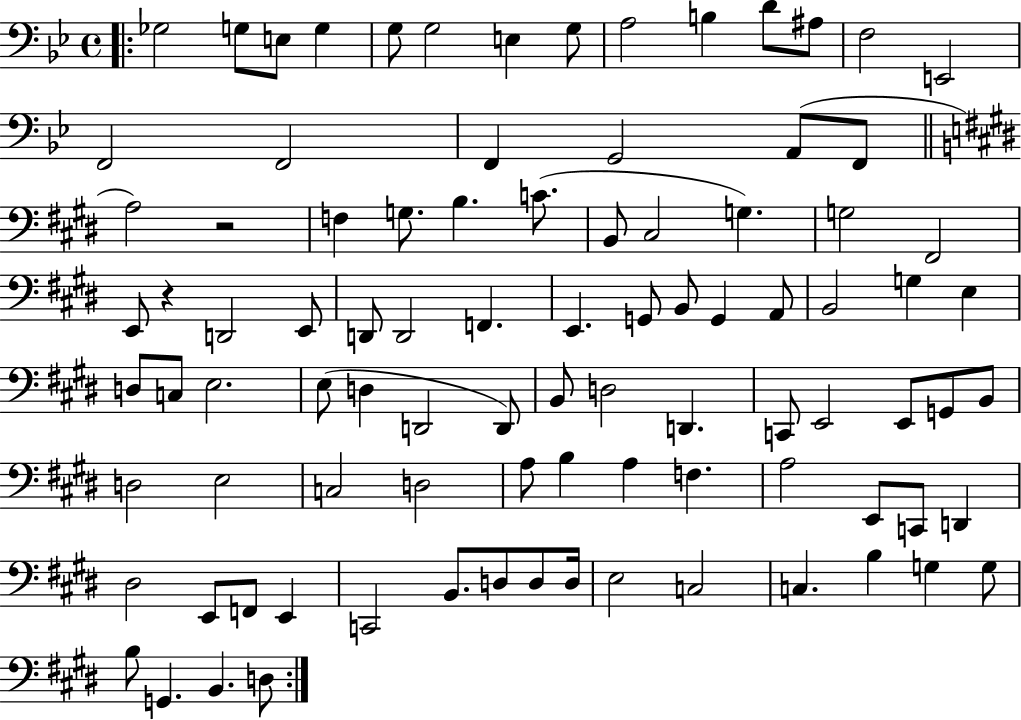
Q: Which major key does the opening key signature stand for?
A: Bb major